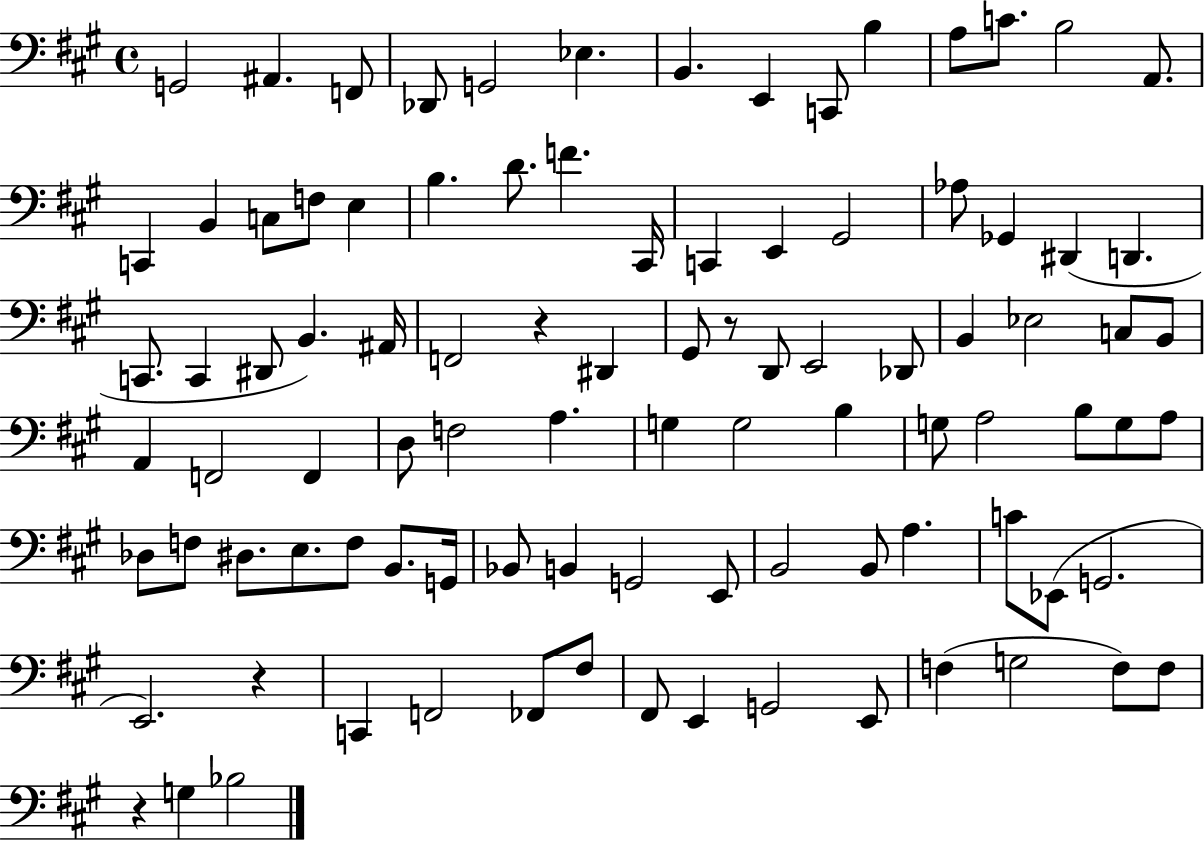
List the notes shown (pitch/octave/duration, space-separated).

G2/h A#2/q. F2/e Db2/e G2/h Eb3/q. B2/q. E2/q C2/e B3/q A3/e C4/e. B3/h A2/e. C2/q B2/q C3/e F3/e E3/q B3/q. D4/e. F4/q. C#2/s C2/q E2/q G#2/h Ab3/e Gb2/q D#2/q D2/q. C2/e. C2/q D#2/e B2/q. A#2/s F2/h R/q D#2/q G#2/e R/e D2/e E2/h Db2/e B2/q Eb3/h C3/e B2/e A2/q F2/h F2/q D3/e F3/h A3/q. G3/q G3/h B3/q G3/e A3/h B3/e G3/e A3/e Db3/e F3/e D#3/e. E3/e. F3/e B2/e. G2/s Bb2/e B2/q G2/h E2/e B2/h B2/e A3/q. C4/e Eb2/e G2/h. E2/h. R/q C2/q F2/h Fb2/e F#3/e F#2/e E2/q G2/h E2/e F3/q G3/h F3/e F3/e R/q G3/q Bb3/h